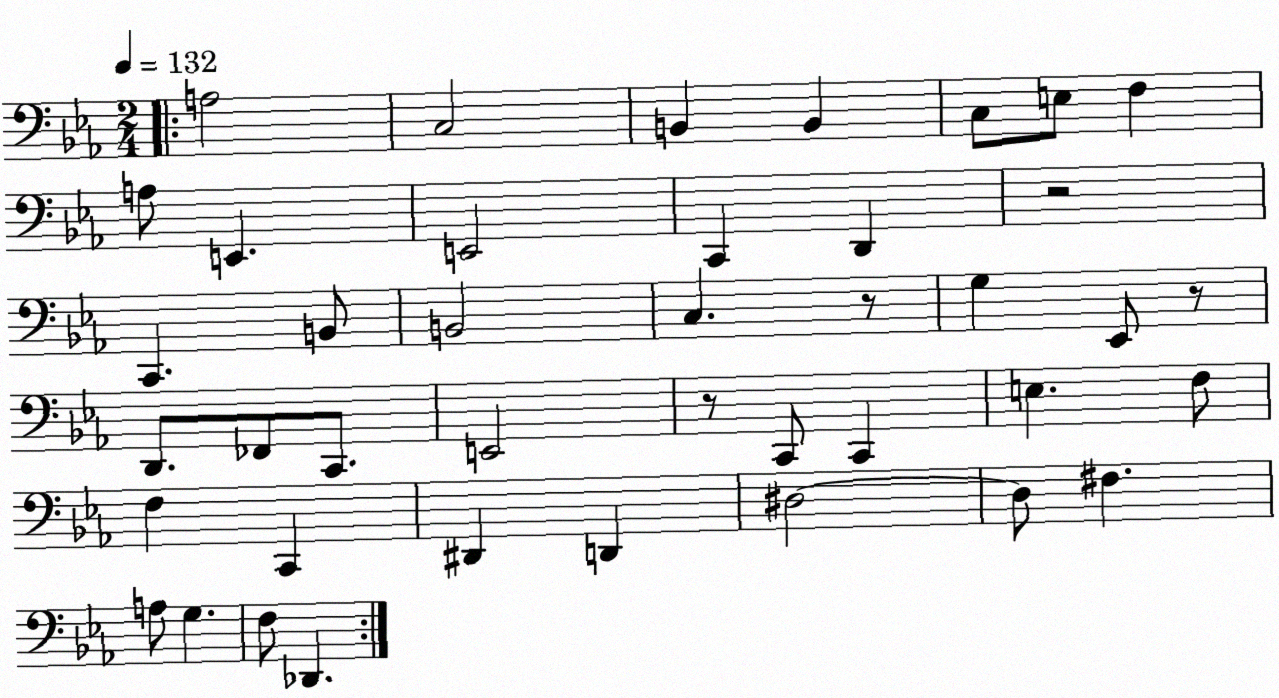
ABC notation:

X:1
T:
M:2/4
L:1/8
Q:1/4=132
K:Eb clef=bass
|: =A,4 | C,4 | =B,,2 =B,,2 | C, =E, F,2 |
=A, =E,,3 | =E,,4 | C,,2 D,,2 | z4 |
C,,3 =B,, | =B,,4 | C,3 z | G,2 E,, z |
D,,3/2 _F,, C,,3/2 | =E,,4 | z C,, C,,2 | =E,3 F, |
F,2 C,,2 | ^D,,2 =D,,2 | ^D,4- | ^D, ^F,3 |
=A, G,3 | F, _D,,3 :|